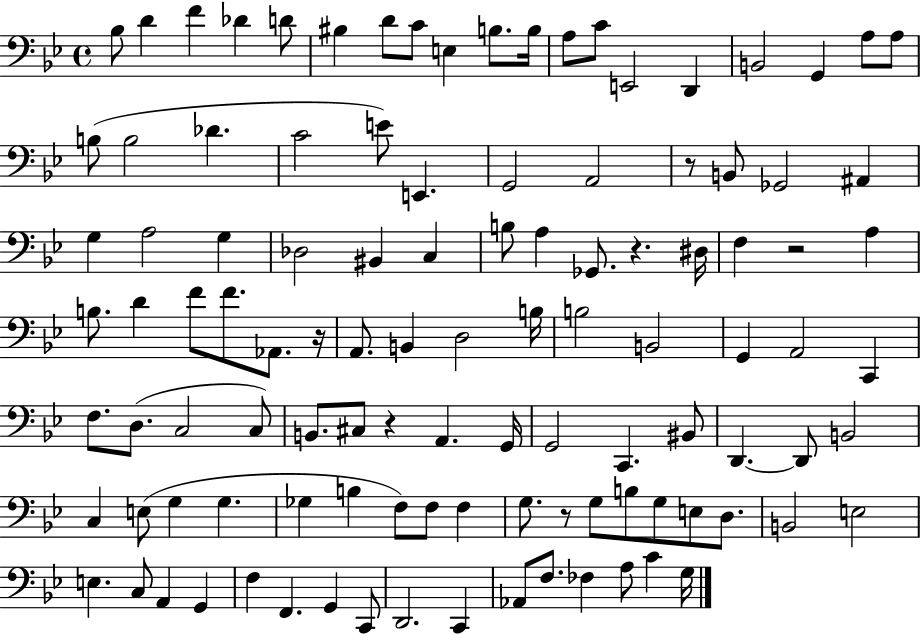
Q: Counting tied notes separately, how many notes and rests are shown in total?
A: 109